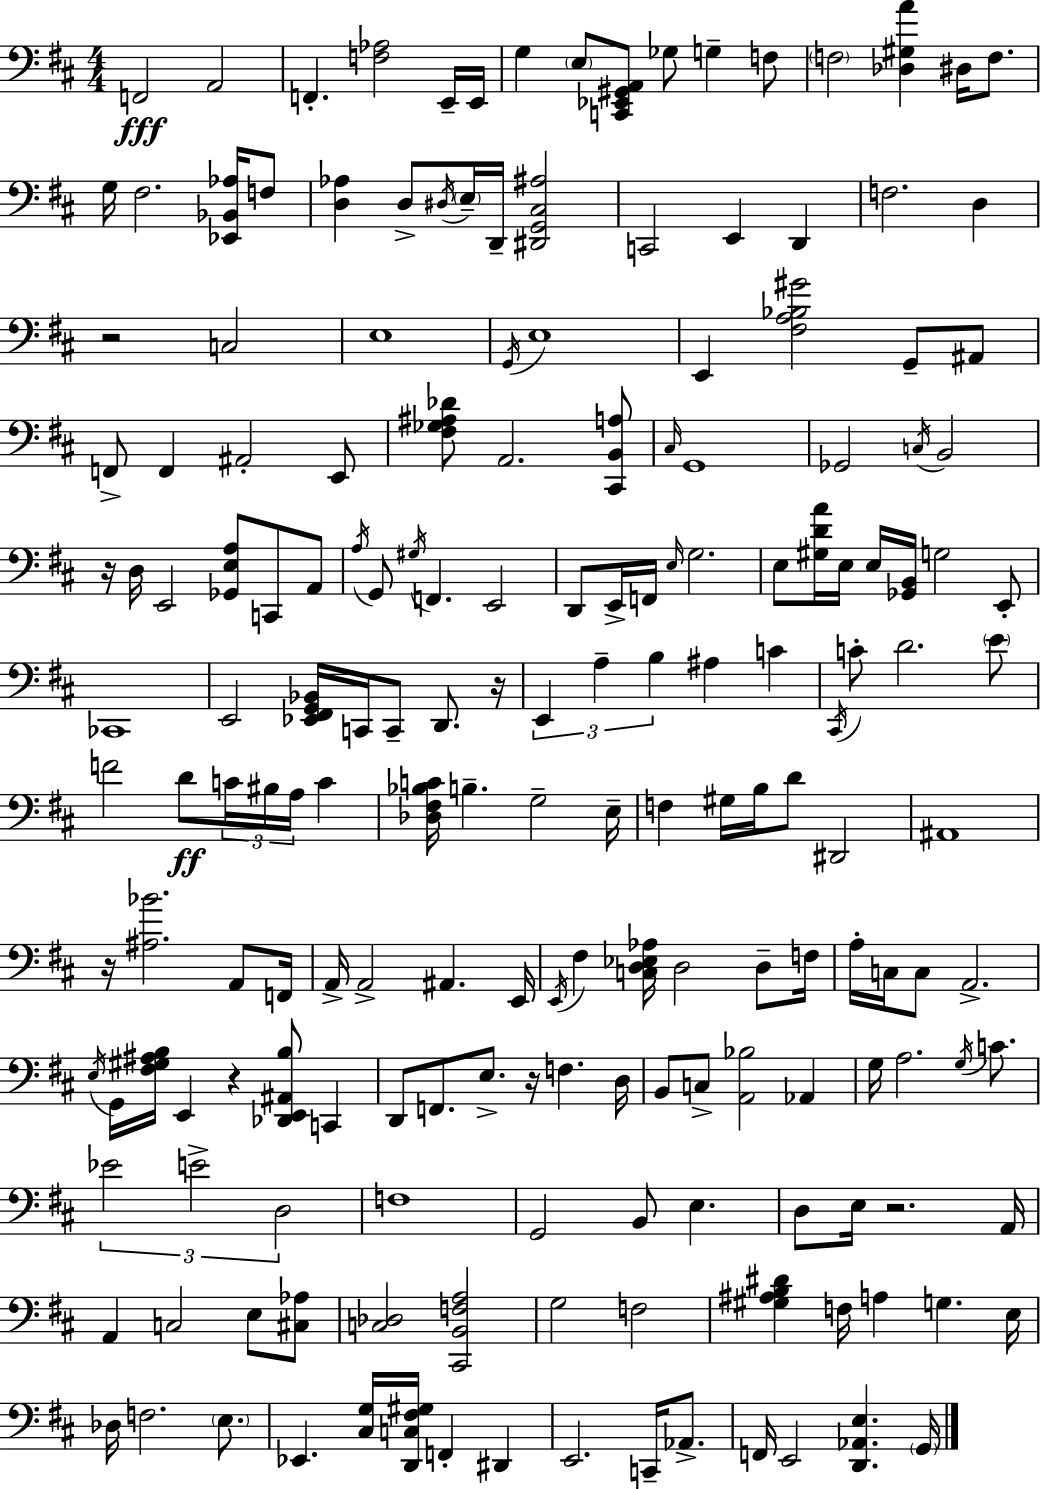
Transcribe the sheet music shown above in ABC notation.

X:1
T:
M:4/4
L:1/8
K:D clef=bass
!fff!=F,,4 A,,4 | .=F,,3 [=F,_A,]4 !tenuto!E,,/2 E,,/2 | G,2 E, [=C,,_E,,^G,,A,,] _G, !tenuto!=G,2 =F, | =F,4 [_D,^G,A]2 ^D,/2 =F,3/2 |
G,/2 F,6 [_E,,_B,,_A,]/2 =F, | [D,_A,]2 !accent!D, {/^D,/2} !tenuto!E,/2 !tenuto!=D,,/2 [^D,,G,,C,^A,]4 | =C,,4 E,,2 D,,2 | =F,6 D,2 |
z4 =C,4 | E,8 | {/G,,/2} E,8 | E,,2 [F,A,_B,^G]4 !tenuto!=G,, ^A,, |
!accent!=F,, =F,,2 .^A,,4 E,, | [F,_G,^A,_D] =A,,6 [C,,B,,=A,] | {C,/2} G,,8 | _G,,4 {/=C,/2} B,,4 |
z/2 D,/2 E,,4 [_G,,E,A,] =C,, A,, | {/A,/2} G,, {/^G,/2} =F,,3 E,,4 | D,, !accent!E,,/2 =F,,/2 {E,/2} G,6 | E, [^G,DA]/2 E,/2 E,/2 [_G,,B,,]/2 =G,4 .E,, |
_C,,8 | E,,4 [_E,,F,,G,,_B,,]/2 =C,,/2 !tenuto!=C,, D,,3/2 z/2 | (3E,,2 !tenuto!A,2 B,2 ^A,2 =C2 | {/C,,/2} .=C D6 E |
=F4 !ff!D (3=C/2 ^B,/2 A,/2 =C2 | [_D,F,_B,=C]/2 !tenuto!=B,3 !tenuto!G,4 !tenuto!E,/2 | =F,2 ^G,/2 B,/2 D ^D,,4 | ^A,,8 |
z/2 [^A,_B]6 =A,, =F,,/2 | !accent!A,,/2 !accent!A,,4 ^A,,3 E,,/2 | {/E,,/2} F,2 [=C,D,_E,_A,]/2 D,4 !tenuto!D, =F,/2 | .A,/2 =C,/2 =C, !accent!A,,6 |
{/E,/2} G,,/2 [F,^G,^A,B,]/2 E,,2 z2 [_D,,E,,^A,,B,] =C,,2 | D,, =F,,3/2 !accent!E,3/2 z/2 =F,3 D,/2 | B,, !accent!=C, [A,,_B,]4 _A,,2 | G,/2 A,6 {/G,/2} =C3/2 |
(3_E4 !accent!=E4 D,4 | =F,8 | G,,4 B,, E,3 | D, E,/2 z6 A,,/2 |
A,,2 =C,4 E, [^C,_A,] | [=C,_D,]4 [^C,,B,,=F,A,]4 | G,4 =F,4 | [^G,^A,B,^D]2 =F,/2 =A,2 =G,3 E,/2 |
_D,/2 =F,6 E,3/2 | _E,,3 [C,G,]/2 [D,,=C,F,^G,]/2 .=F,,2 ^D,,2 | E,,6 !tenuto!=C,,/2 !accent!_A,,3/2 | =F,,/2 E,,4 [D,,_A,,E,]3 G,,/2 |]